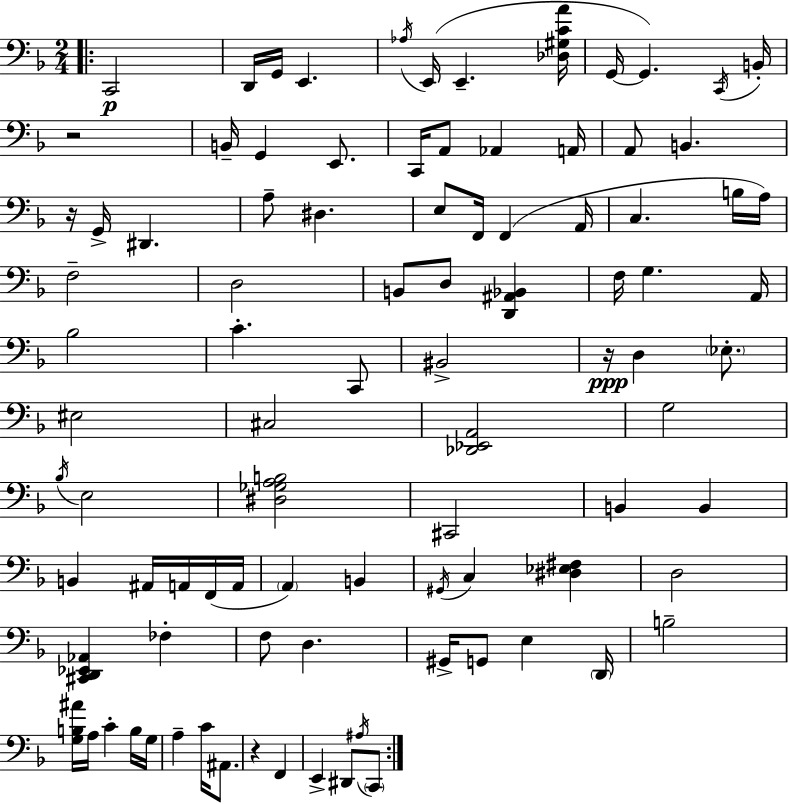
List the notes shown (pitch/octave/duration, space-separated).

C2/h D2/s G2/s E2/q. {Ab3/s} E2/s E2/q. [Db3,G#3,C4,A4]/s G2/s G2/q. {C2/s} B2/s R/h B2/s G2/q E2/e. C2/s A2/e Ab2/q A2/s A2/e B2/q. R/s G2/s D#2/q. A3/e D#3/q. E3/e F2/s F2/q A2/s C3/q. B3/s A3/s F3/h D3/h B2/e D3/e [D2,A#2,Bb2]/q F3/s G3/q. A2/s Bb3/h C4/q. C2/e B#2/h R/s D3/q Eb3/e. E#3/h C#3/h [Db2,Eb2,A2]/h G3/h {Bb3/s} E3/h [D#3,Gb3,A3,B3]/h C#2/h B2/q B2/q B2/q A#2/s A2/s F2/s A2/s A2/q B2/q {G#2/s} C3/q [D#3,Eb3,F#3]/q D3/h [C#2,D2,Eb2,Ab2]/q Fb3/q F3/e D3/q. G#2/s G2/e E3/q D2/s B3/h [G3,B3,A#4]/s A3/s C4/q B3/s G3/s A3/q C4/s A#2/e. R/q F2/q E2/q D#2/e {A#3/s} C2/e